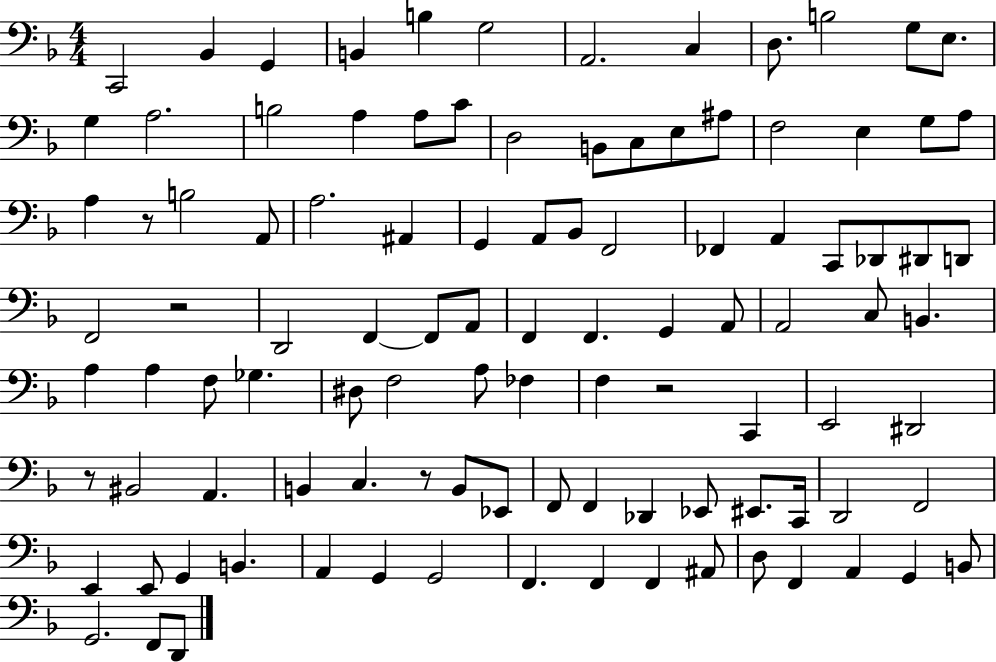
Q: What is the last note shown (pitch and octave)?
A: D2